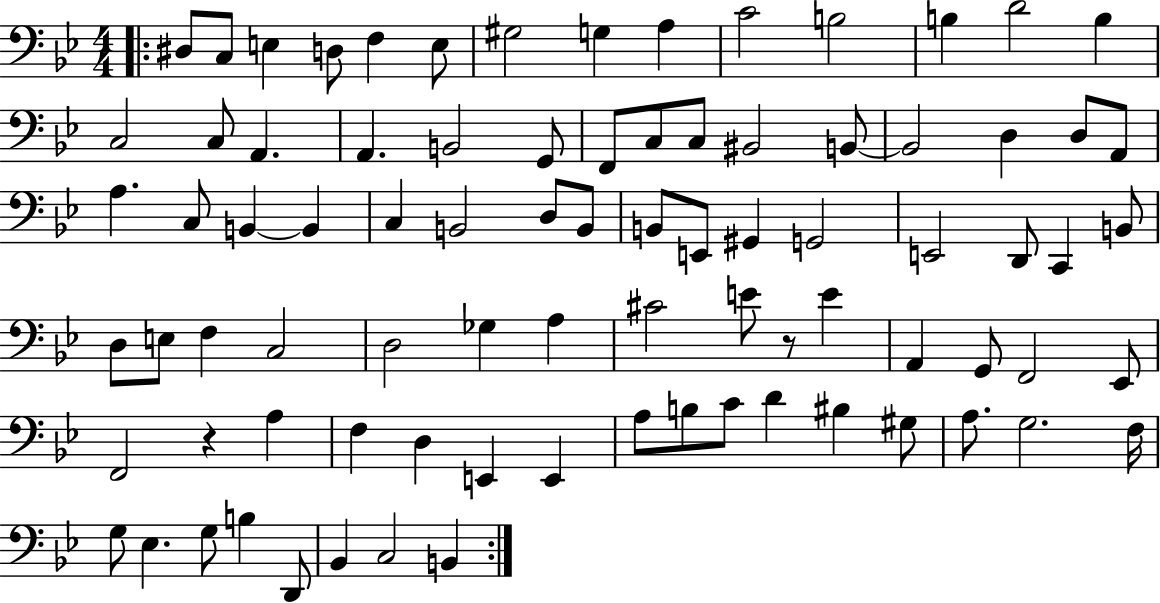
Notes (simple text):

D#3/e C3/e E3/q D3/e F3/q E3/e G#3/h G3/q A3/q C4/h B3/h B3/q D4/h B3/q C3/h C3/e A2/q. A2/q. B2/h G2/e F2/e C3/e C3/e B#2/h B2/e B2/h D3/q D3/e A2/e A3/q. C3/e B2/q B2/q C3/q B2/h D3/e B2/e B2/e E2/e G#2/q G2/h E2/h D2/e C2/q B2/e D3/e E3/e F3/q C3/h D3/h Gb3/q A3/q C#4/h E4/e R/e E4/q A2/q G2/e F2/h Eb2/e F2/h R/q A3/q F3/q D3/q E2/q E2/q A3/e B3/e C4/e D4/q B#3/q G#3/e A3/e. G3/h. F3/s G3/e Eb3/q. G3/e B3/q D2/e Bb2/q C3/h B2/q